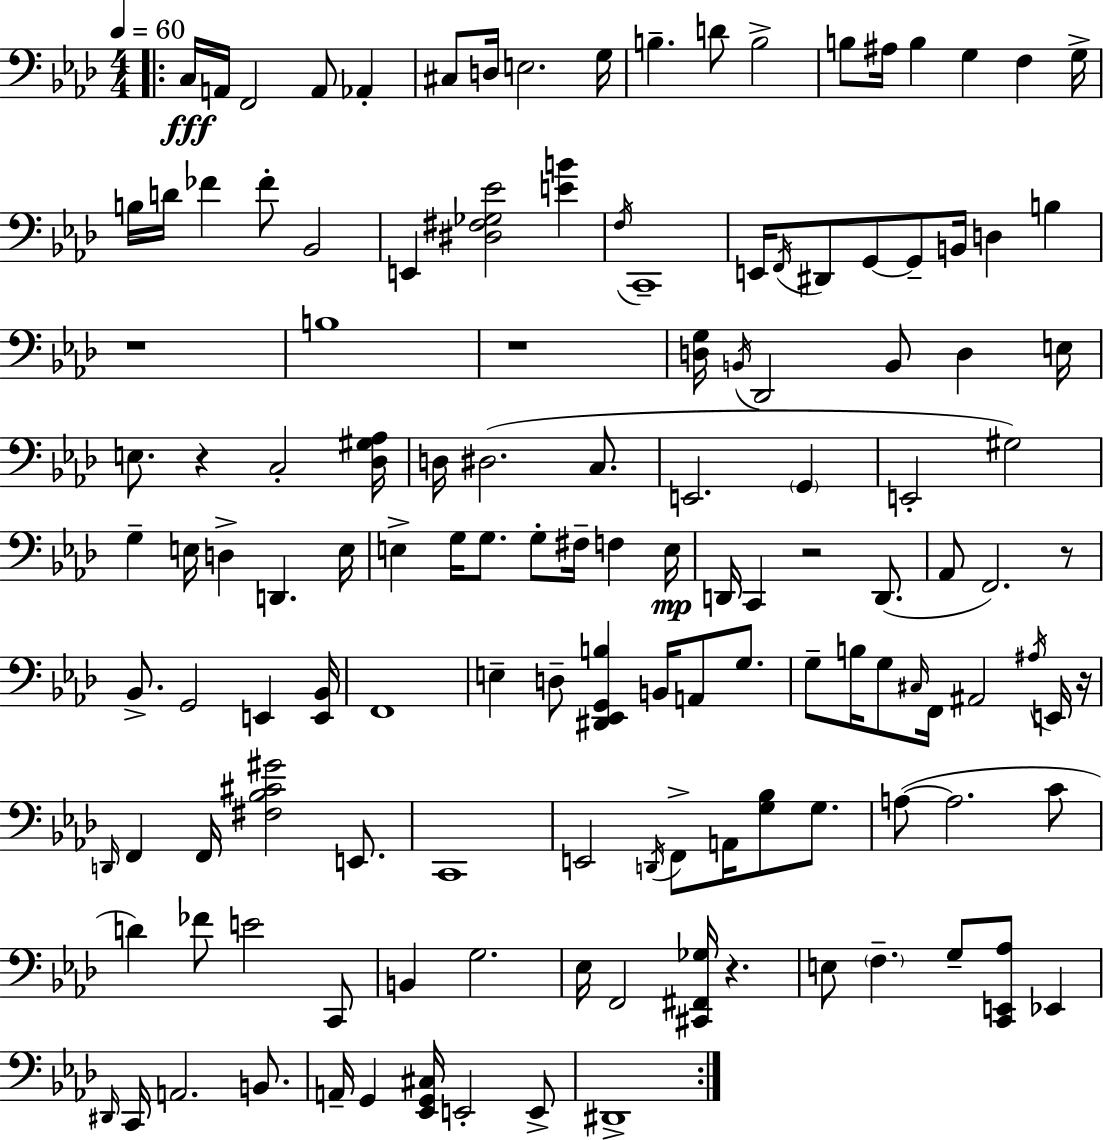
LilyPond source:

{
  \clef bass
  \numericTimeSignature
  \time 4/4
  \key aes \major
  \tempo 4 = 60
  \repeat volta 2 { \bar ".|:" c16\fff a,16 f,2 a,8 aes,4-. | cis8 d16 e2. g16 | b4.-- d'8 b2-> | b8 ais16 b4 g4 f4 g16-> | \break b16 d'16 fes'4 fes'8-. bes,2 | e,4 <dis fis ges ees'>2 <e' b'>4 | \acciaccatura { f16 } c,1-- | e,16 \acciaccatura { f,16 } dis,8 g,8~ g,8-- b,16 d4 b4 | \break r1 | b1 | r1 | <d g>16 \acciaccatura { b,16 } des,2 b,8 d4 e16 | \break e8. r4 c2-. <des gis aes>16 | d16 dis2.( c8. | e,2. \parenthesize g,4 | e,2-. gis2) | \break g4-- e16 d4-> d,4. e16 | e4-> g16 g8. g8-. fis16-- f4 e16\mp | d,16 c,4 r2 d,8.( | aes,8 f,2.) r8 | \break bes,8.-> g,2 e,4 <e, bes,>16 | f,1 | e4-- d8-- <dis, ees, g, b>4 b,16 a,8 g8. | g8-- b16 g8 \grace { cis16 } f,16 ais,2 \acciaccatura { ais16 } e,16 r16 | \break \grace { d,16 } f,4 f,16 <fis bes cis' gis'>2 e,8. | c,1 | e,2 \acciaccatura { d,16 } f,8-> a,16 <g bes>8 g8. | a8~( a2. c'8 | \break d'4) fes'8 e'2 c,8 | b,4 g2. | ees16 f,2 <cis, fis, ges>16 r4. | e8 \parenthesize f4.-- g8-- <c, e, aes>8 ees,4 | \break \grace { dis,16 } c,16 a,2. b,8. | a,16-- g,4 <ees, g, cis>16 e,2-. e,8-> | dis,1-> | }
}